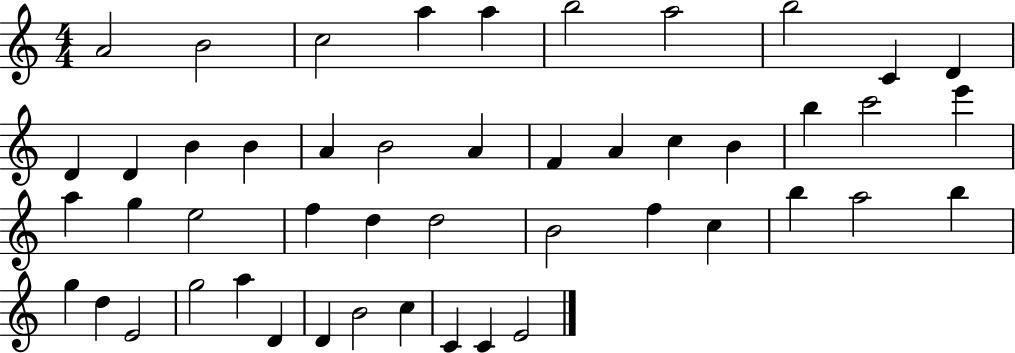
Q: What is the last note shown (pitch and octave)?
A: E4